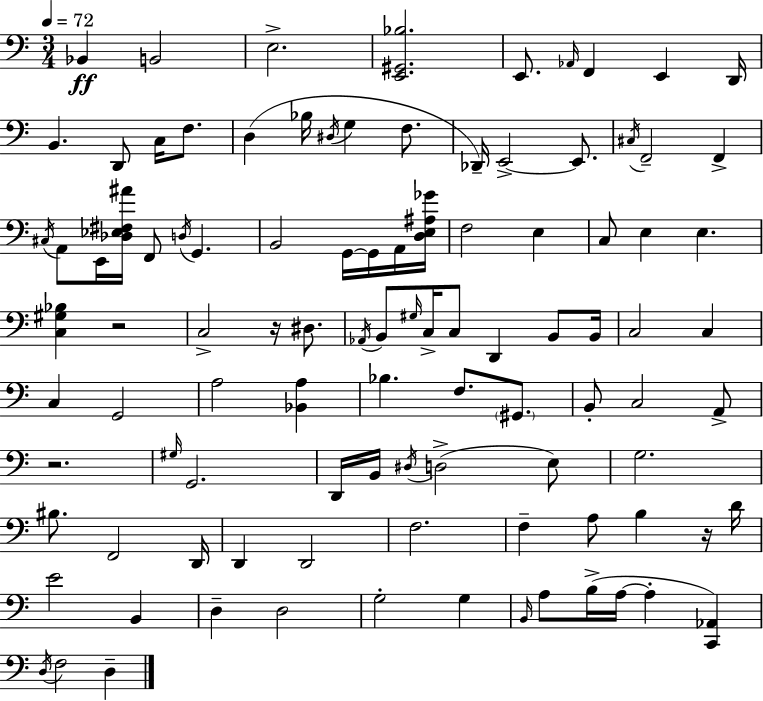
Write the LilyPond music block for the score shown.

{
  \clef bass
  \numericTimeSignature
  \time 3/4
  \key c \major
  \tempo 4 = 72
  bes,4\ff b,2 | e2.-> | <e, gis, bes>2. | e,8. \grace { aes,16 } f,4 e,4 d,16 | \break b,4. d,8 c16 f8. | d4( bes16 \acciaccatura { dis16 } g4 f8. | des,16--) e,2->~ e,8. | \acciaccatura { cis16 } f,2-- f,4-> | \break \acciaccatura { cis16 } a,8 e,16 <des ees fis ais'>16 f,8 \acciaccatura { d16 } g,4. | b,2 g,16~ g,16 a,16 <d e ais ges'>16 | f2 e4 | c8 e4 e4. | \break <c gis bes>4 r2 | c2-> r16 dis8. | \acciaccatura { aes,16 } b,8 \grace { gis16 } c16-> c8 d,4 b,8 b,16 | c2 c4 | \break c4 g,2 | a2 <bes, a>4 | bes4. f8. \parenthesize gis,8. | b,8-. c2 a,8-> | \break r2. | \grace { gis16 } g,2. | d,16 b,16 \acciaccatura { dis16 }( d2-> e8) | g2. | \break bis8. f,2 d,16 | d,4 d,2 | f2. | f4-- a8 b4 r16 d'16 | \break e'2 b,4 | d4-- d2 | g2-. g4 | \grace { b,16 } a8 b16->( a16~ a4-. <c, aes,>4) | \break \acciaccatura { d16 } f2 d4-- | \bar "|."
}